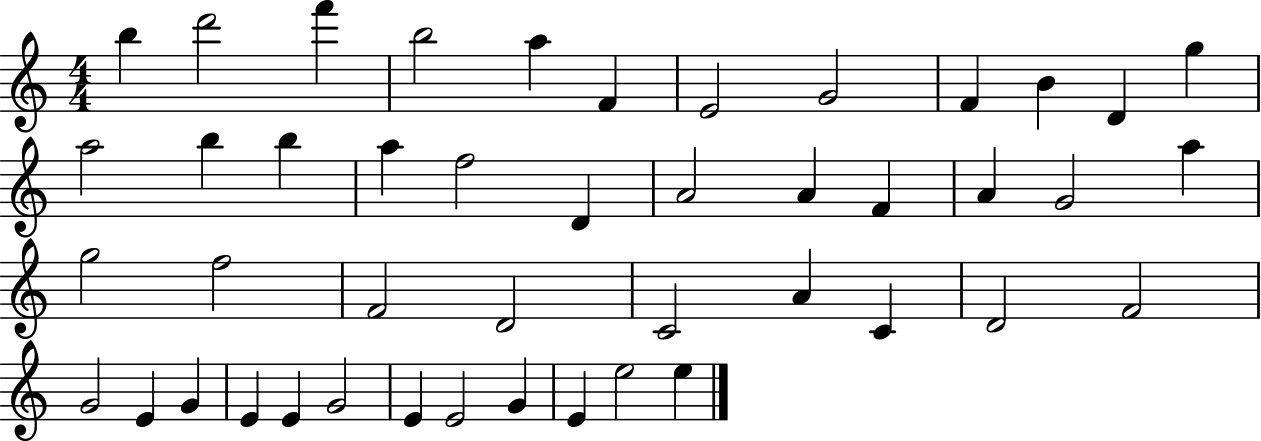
B5/q D6/h F6/q B5/h A5/q F4/q E4/h G4/h F4/q B4/q D4/q G5/q A5/h B5/q B5/q A5/q F5/h D4/q A4/h A4/q F4/q A4/q G4/h A5/q G5/h F5/h F4/h D4/h C4/h A4/q C4/q D4/h F4/h G4/h E4/q G4/q E4/q E4/q G4/h E4/q E4/h G4/q E4/q E5/h E5/q